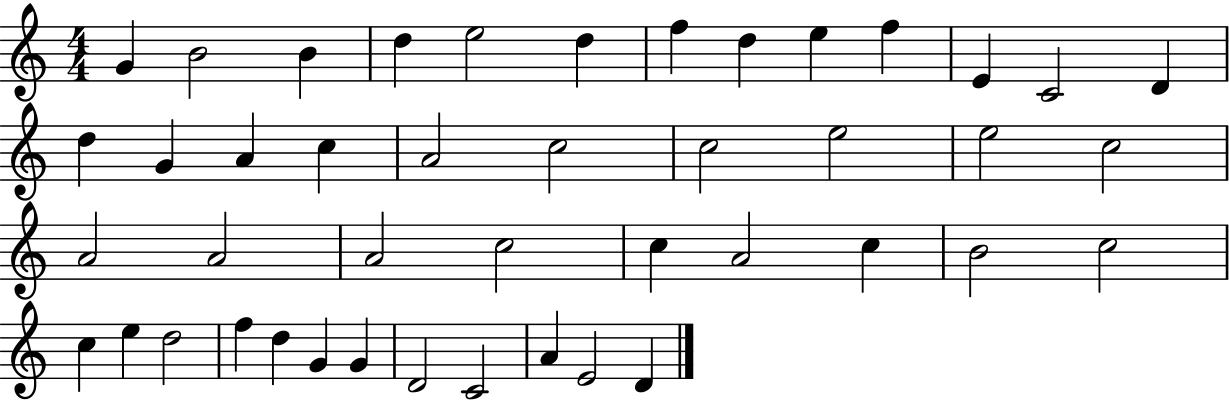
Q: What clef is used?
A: treble